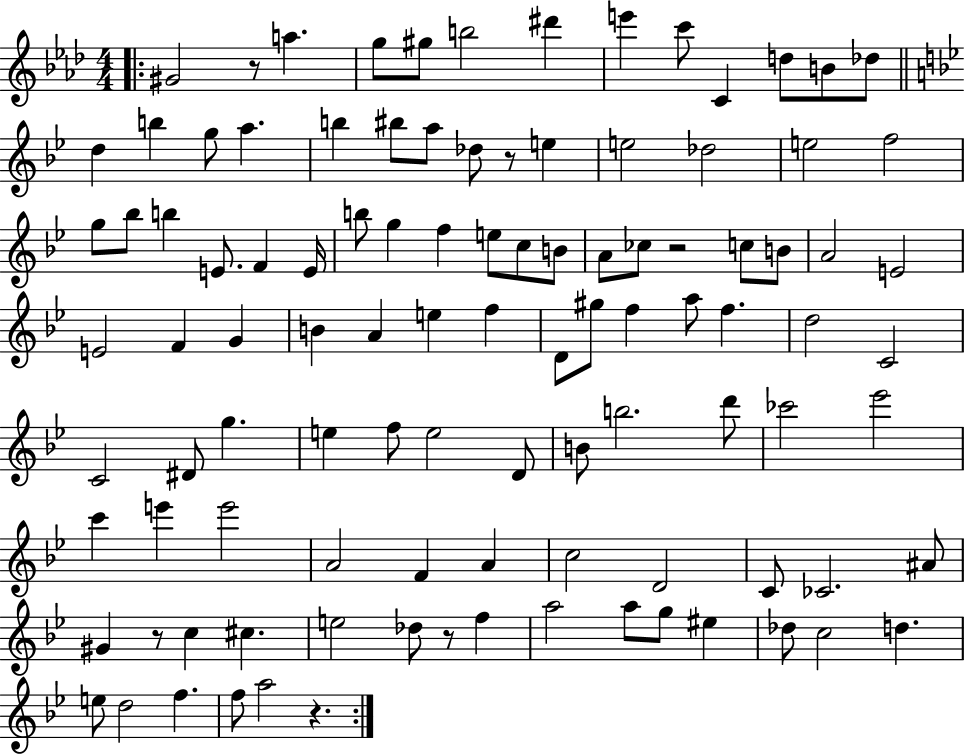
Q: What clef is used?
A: treble